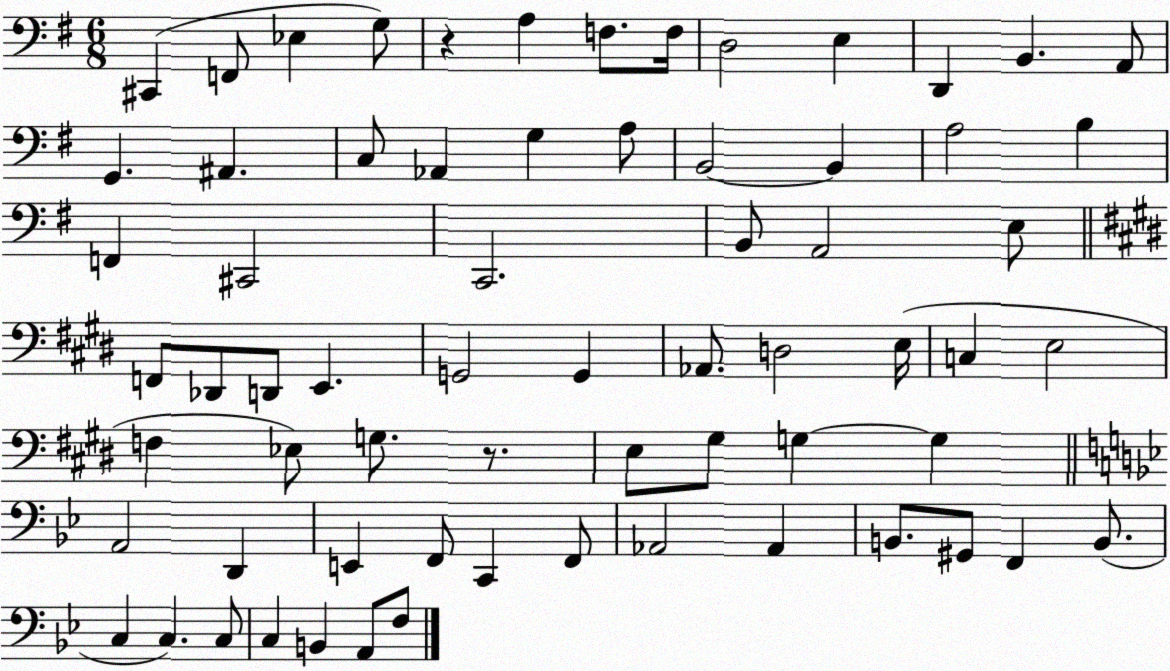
X:1
T:
M:6/8
L:1/8
K:G clef=bass
(^C,,2 =F,, _E,2 G,) | z2 A,2 =F,3/2 =F,/2 | D,4 E,2 | D,,2 B,,3 A,, |
G,,3 ^A,,3 | C, _A,,2 G,2 =A, | B,,4- B,,2 | A,4 B,2 |
=F,,2 ^C,,4 | C,,6 | B,, A,,4 E, ||
K:E clef=bass
=F,, _D,, =D,, E,,3 | =G,,4 =G,,2 | _A,,3/2 =D,4 (E,/2 | =C,2 E,4 |
=F,2 _E,) =G,3/2 z3/2 | E, G, =G,2- =G,2 ||
K:Gm clef=bass
A,,4 D,,2 | =E,,2 F,, C,,2 F,, | _A,,4 _A,,2 | =B,,3/2 ^G,, F,,2 (=B,,3/2 |
C,2 C,3) C, | C,2 =B,,2 A,, F, |]